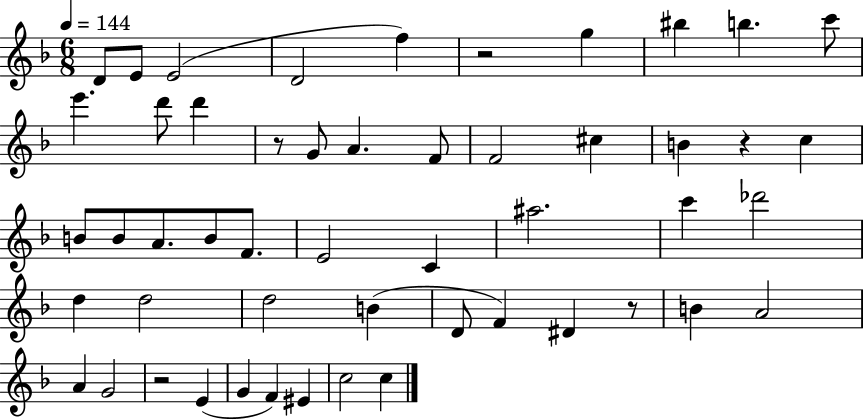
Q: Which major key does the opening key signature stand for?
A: F major